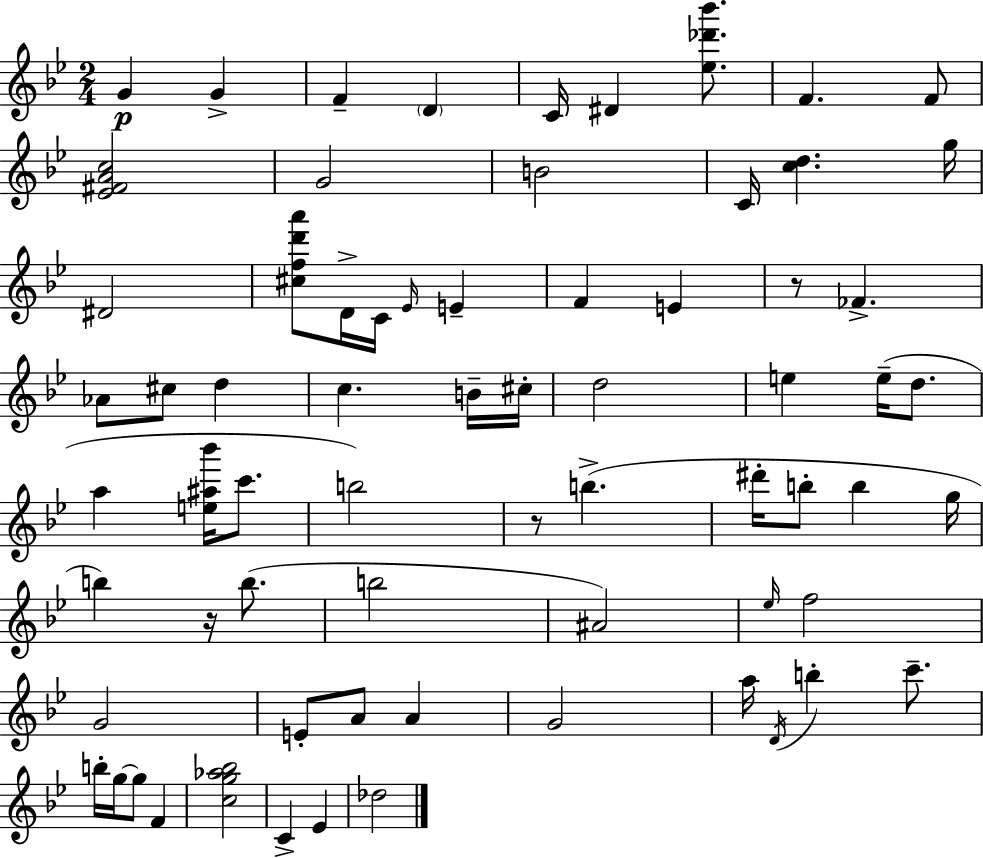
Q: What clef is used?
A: treble